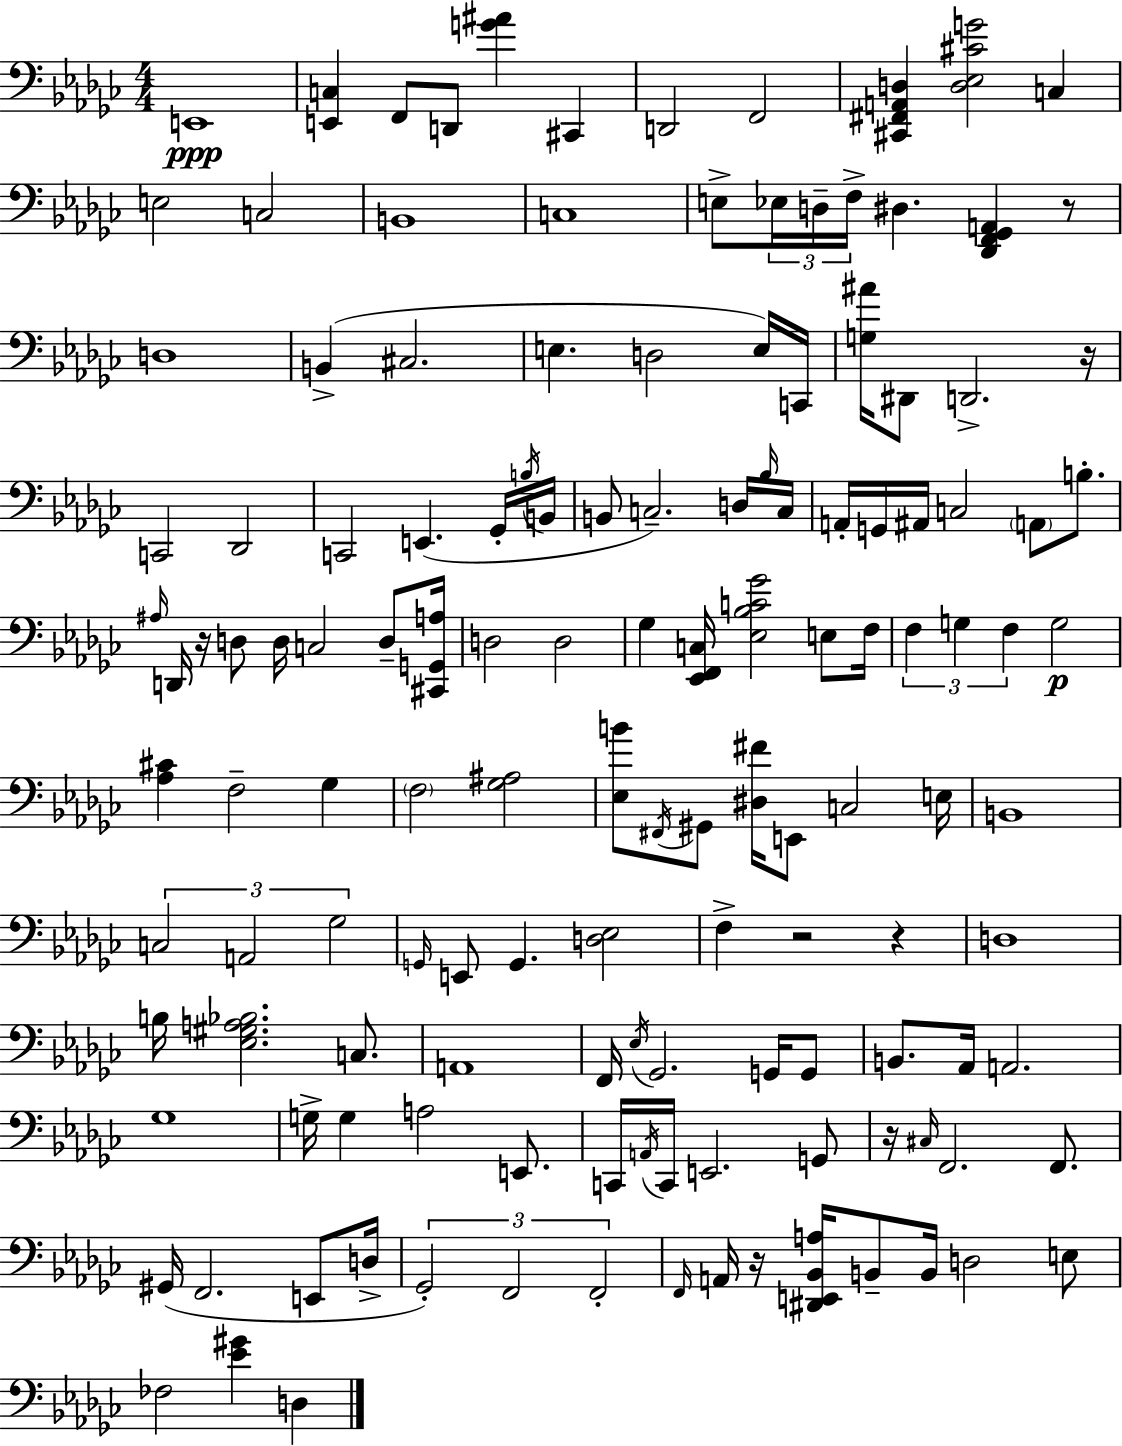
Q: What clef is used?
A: bass